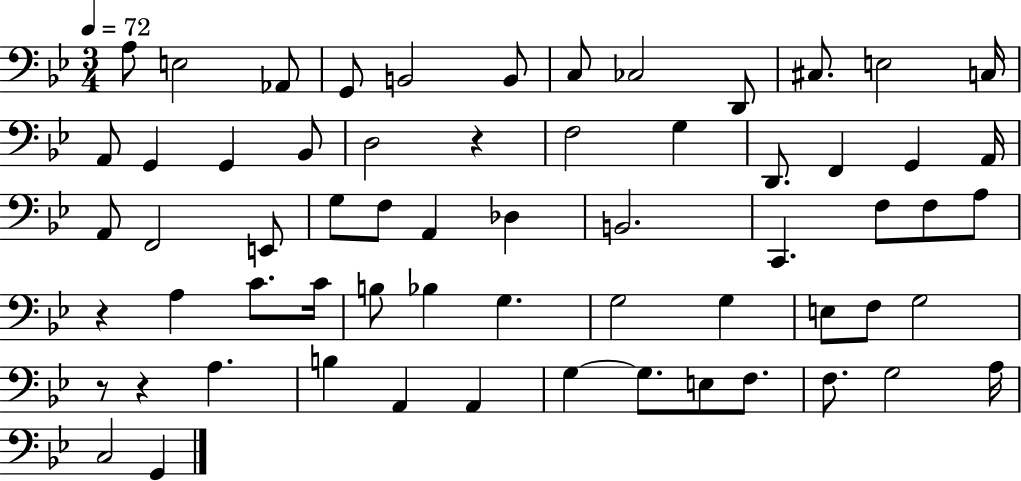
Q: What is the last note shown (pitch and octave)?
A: G2